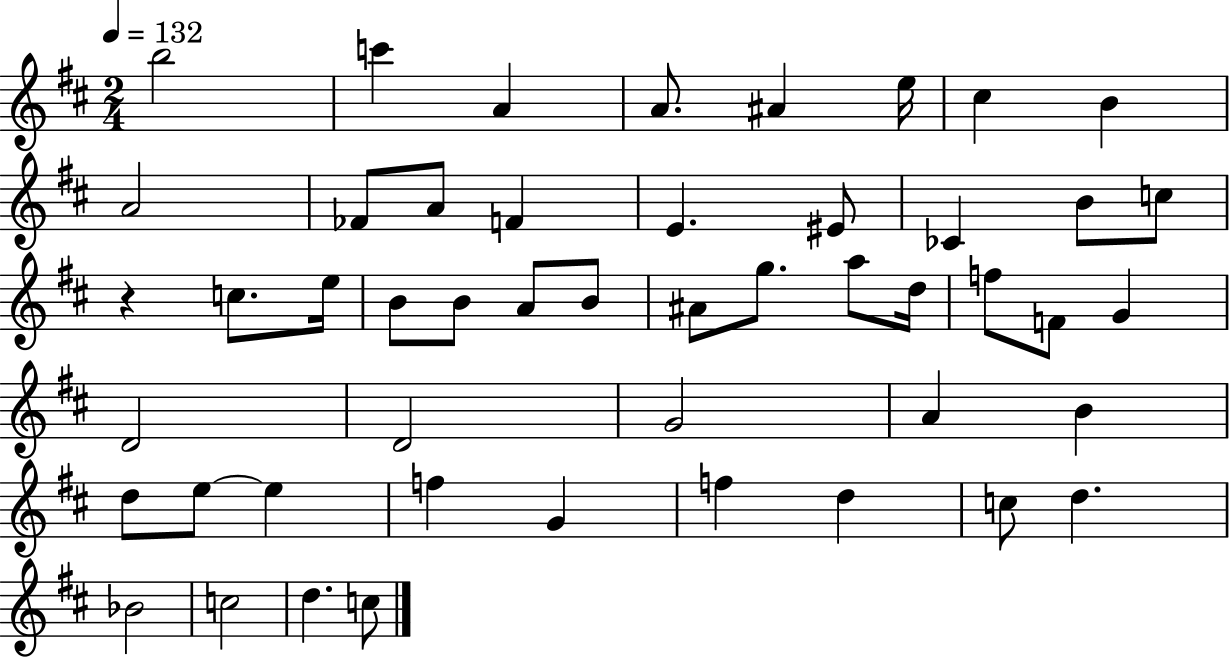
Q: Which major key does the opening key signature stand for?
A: D major